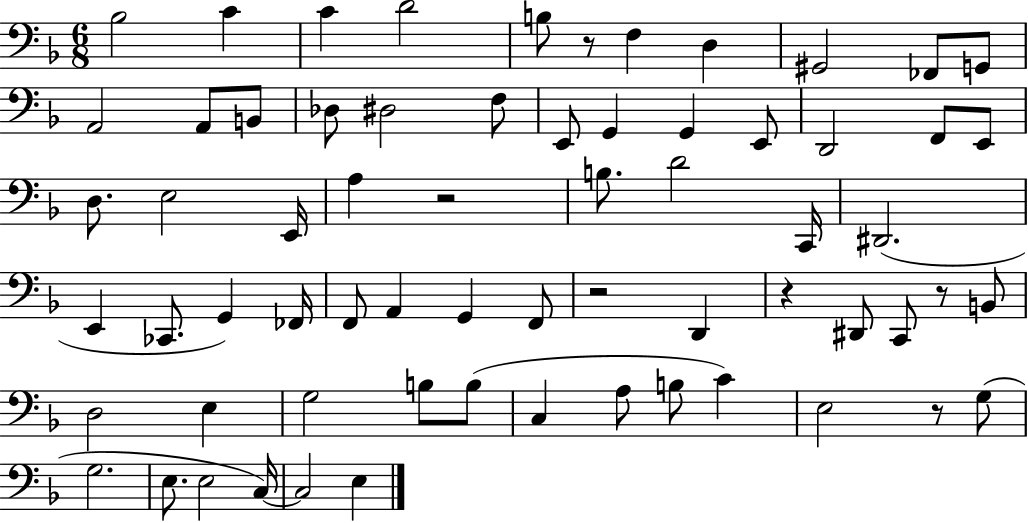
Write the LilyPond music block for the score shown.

{
  \clef bass
  \numericTimeSignature
  \time 6/8
  \key f \major
  bes2 c'4 | c'4 d'2 | b8 r8 f4 d4 | gis,2 fes,8 g,8 | \break a,2 a,8 b,8 | des8 dis2 f8 | e,8 g,4 g,4 e,8 | d,2 f,8 e,8 | \break d8. e2 e,16 | a4 r2 | b8. d'2 c,16 | dis,2.( | \break e,4 ces,8. g,4) fes,16 | f,8 a,4 g,4 f,8 | r2 d,4 | r4 dis,8 c,8 r8 b,8 | \break d2 e4 | g2 b8 b8( | c4 a8 b8 c'4) | e2 r8 g8( | \break g2. | e8. e2 c16~) | c2 e4 | \bar "|."
}